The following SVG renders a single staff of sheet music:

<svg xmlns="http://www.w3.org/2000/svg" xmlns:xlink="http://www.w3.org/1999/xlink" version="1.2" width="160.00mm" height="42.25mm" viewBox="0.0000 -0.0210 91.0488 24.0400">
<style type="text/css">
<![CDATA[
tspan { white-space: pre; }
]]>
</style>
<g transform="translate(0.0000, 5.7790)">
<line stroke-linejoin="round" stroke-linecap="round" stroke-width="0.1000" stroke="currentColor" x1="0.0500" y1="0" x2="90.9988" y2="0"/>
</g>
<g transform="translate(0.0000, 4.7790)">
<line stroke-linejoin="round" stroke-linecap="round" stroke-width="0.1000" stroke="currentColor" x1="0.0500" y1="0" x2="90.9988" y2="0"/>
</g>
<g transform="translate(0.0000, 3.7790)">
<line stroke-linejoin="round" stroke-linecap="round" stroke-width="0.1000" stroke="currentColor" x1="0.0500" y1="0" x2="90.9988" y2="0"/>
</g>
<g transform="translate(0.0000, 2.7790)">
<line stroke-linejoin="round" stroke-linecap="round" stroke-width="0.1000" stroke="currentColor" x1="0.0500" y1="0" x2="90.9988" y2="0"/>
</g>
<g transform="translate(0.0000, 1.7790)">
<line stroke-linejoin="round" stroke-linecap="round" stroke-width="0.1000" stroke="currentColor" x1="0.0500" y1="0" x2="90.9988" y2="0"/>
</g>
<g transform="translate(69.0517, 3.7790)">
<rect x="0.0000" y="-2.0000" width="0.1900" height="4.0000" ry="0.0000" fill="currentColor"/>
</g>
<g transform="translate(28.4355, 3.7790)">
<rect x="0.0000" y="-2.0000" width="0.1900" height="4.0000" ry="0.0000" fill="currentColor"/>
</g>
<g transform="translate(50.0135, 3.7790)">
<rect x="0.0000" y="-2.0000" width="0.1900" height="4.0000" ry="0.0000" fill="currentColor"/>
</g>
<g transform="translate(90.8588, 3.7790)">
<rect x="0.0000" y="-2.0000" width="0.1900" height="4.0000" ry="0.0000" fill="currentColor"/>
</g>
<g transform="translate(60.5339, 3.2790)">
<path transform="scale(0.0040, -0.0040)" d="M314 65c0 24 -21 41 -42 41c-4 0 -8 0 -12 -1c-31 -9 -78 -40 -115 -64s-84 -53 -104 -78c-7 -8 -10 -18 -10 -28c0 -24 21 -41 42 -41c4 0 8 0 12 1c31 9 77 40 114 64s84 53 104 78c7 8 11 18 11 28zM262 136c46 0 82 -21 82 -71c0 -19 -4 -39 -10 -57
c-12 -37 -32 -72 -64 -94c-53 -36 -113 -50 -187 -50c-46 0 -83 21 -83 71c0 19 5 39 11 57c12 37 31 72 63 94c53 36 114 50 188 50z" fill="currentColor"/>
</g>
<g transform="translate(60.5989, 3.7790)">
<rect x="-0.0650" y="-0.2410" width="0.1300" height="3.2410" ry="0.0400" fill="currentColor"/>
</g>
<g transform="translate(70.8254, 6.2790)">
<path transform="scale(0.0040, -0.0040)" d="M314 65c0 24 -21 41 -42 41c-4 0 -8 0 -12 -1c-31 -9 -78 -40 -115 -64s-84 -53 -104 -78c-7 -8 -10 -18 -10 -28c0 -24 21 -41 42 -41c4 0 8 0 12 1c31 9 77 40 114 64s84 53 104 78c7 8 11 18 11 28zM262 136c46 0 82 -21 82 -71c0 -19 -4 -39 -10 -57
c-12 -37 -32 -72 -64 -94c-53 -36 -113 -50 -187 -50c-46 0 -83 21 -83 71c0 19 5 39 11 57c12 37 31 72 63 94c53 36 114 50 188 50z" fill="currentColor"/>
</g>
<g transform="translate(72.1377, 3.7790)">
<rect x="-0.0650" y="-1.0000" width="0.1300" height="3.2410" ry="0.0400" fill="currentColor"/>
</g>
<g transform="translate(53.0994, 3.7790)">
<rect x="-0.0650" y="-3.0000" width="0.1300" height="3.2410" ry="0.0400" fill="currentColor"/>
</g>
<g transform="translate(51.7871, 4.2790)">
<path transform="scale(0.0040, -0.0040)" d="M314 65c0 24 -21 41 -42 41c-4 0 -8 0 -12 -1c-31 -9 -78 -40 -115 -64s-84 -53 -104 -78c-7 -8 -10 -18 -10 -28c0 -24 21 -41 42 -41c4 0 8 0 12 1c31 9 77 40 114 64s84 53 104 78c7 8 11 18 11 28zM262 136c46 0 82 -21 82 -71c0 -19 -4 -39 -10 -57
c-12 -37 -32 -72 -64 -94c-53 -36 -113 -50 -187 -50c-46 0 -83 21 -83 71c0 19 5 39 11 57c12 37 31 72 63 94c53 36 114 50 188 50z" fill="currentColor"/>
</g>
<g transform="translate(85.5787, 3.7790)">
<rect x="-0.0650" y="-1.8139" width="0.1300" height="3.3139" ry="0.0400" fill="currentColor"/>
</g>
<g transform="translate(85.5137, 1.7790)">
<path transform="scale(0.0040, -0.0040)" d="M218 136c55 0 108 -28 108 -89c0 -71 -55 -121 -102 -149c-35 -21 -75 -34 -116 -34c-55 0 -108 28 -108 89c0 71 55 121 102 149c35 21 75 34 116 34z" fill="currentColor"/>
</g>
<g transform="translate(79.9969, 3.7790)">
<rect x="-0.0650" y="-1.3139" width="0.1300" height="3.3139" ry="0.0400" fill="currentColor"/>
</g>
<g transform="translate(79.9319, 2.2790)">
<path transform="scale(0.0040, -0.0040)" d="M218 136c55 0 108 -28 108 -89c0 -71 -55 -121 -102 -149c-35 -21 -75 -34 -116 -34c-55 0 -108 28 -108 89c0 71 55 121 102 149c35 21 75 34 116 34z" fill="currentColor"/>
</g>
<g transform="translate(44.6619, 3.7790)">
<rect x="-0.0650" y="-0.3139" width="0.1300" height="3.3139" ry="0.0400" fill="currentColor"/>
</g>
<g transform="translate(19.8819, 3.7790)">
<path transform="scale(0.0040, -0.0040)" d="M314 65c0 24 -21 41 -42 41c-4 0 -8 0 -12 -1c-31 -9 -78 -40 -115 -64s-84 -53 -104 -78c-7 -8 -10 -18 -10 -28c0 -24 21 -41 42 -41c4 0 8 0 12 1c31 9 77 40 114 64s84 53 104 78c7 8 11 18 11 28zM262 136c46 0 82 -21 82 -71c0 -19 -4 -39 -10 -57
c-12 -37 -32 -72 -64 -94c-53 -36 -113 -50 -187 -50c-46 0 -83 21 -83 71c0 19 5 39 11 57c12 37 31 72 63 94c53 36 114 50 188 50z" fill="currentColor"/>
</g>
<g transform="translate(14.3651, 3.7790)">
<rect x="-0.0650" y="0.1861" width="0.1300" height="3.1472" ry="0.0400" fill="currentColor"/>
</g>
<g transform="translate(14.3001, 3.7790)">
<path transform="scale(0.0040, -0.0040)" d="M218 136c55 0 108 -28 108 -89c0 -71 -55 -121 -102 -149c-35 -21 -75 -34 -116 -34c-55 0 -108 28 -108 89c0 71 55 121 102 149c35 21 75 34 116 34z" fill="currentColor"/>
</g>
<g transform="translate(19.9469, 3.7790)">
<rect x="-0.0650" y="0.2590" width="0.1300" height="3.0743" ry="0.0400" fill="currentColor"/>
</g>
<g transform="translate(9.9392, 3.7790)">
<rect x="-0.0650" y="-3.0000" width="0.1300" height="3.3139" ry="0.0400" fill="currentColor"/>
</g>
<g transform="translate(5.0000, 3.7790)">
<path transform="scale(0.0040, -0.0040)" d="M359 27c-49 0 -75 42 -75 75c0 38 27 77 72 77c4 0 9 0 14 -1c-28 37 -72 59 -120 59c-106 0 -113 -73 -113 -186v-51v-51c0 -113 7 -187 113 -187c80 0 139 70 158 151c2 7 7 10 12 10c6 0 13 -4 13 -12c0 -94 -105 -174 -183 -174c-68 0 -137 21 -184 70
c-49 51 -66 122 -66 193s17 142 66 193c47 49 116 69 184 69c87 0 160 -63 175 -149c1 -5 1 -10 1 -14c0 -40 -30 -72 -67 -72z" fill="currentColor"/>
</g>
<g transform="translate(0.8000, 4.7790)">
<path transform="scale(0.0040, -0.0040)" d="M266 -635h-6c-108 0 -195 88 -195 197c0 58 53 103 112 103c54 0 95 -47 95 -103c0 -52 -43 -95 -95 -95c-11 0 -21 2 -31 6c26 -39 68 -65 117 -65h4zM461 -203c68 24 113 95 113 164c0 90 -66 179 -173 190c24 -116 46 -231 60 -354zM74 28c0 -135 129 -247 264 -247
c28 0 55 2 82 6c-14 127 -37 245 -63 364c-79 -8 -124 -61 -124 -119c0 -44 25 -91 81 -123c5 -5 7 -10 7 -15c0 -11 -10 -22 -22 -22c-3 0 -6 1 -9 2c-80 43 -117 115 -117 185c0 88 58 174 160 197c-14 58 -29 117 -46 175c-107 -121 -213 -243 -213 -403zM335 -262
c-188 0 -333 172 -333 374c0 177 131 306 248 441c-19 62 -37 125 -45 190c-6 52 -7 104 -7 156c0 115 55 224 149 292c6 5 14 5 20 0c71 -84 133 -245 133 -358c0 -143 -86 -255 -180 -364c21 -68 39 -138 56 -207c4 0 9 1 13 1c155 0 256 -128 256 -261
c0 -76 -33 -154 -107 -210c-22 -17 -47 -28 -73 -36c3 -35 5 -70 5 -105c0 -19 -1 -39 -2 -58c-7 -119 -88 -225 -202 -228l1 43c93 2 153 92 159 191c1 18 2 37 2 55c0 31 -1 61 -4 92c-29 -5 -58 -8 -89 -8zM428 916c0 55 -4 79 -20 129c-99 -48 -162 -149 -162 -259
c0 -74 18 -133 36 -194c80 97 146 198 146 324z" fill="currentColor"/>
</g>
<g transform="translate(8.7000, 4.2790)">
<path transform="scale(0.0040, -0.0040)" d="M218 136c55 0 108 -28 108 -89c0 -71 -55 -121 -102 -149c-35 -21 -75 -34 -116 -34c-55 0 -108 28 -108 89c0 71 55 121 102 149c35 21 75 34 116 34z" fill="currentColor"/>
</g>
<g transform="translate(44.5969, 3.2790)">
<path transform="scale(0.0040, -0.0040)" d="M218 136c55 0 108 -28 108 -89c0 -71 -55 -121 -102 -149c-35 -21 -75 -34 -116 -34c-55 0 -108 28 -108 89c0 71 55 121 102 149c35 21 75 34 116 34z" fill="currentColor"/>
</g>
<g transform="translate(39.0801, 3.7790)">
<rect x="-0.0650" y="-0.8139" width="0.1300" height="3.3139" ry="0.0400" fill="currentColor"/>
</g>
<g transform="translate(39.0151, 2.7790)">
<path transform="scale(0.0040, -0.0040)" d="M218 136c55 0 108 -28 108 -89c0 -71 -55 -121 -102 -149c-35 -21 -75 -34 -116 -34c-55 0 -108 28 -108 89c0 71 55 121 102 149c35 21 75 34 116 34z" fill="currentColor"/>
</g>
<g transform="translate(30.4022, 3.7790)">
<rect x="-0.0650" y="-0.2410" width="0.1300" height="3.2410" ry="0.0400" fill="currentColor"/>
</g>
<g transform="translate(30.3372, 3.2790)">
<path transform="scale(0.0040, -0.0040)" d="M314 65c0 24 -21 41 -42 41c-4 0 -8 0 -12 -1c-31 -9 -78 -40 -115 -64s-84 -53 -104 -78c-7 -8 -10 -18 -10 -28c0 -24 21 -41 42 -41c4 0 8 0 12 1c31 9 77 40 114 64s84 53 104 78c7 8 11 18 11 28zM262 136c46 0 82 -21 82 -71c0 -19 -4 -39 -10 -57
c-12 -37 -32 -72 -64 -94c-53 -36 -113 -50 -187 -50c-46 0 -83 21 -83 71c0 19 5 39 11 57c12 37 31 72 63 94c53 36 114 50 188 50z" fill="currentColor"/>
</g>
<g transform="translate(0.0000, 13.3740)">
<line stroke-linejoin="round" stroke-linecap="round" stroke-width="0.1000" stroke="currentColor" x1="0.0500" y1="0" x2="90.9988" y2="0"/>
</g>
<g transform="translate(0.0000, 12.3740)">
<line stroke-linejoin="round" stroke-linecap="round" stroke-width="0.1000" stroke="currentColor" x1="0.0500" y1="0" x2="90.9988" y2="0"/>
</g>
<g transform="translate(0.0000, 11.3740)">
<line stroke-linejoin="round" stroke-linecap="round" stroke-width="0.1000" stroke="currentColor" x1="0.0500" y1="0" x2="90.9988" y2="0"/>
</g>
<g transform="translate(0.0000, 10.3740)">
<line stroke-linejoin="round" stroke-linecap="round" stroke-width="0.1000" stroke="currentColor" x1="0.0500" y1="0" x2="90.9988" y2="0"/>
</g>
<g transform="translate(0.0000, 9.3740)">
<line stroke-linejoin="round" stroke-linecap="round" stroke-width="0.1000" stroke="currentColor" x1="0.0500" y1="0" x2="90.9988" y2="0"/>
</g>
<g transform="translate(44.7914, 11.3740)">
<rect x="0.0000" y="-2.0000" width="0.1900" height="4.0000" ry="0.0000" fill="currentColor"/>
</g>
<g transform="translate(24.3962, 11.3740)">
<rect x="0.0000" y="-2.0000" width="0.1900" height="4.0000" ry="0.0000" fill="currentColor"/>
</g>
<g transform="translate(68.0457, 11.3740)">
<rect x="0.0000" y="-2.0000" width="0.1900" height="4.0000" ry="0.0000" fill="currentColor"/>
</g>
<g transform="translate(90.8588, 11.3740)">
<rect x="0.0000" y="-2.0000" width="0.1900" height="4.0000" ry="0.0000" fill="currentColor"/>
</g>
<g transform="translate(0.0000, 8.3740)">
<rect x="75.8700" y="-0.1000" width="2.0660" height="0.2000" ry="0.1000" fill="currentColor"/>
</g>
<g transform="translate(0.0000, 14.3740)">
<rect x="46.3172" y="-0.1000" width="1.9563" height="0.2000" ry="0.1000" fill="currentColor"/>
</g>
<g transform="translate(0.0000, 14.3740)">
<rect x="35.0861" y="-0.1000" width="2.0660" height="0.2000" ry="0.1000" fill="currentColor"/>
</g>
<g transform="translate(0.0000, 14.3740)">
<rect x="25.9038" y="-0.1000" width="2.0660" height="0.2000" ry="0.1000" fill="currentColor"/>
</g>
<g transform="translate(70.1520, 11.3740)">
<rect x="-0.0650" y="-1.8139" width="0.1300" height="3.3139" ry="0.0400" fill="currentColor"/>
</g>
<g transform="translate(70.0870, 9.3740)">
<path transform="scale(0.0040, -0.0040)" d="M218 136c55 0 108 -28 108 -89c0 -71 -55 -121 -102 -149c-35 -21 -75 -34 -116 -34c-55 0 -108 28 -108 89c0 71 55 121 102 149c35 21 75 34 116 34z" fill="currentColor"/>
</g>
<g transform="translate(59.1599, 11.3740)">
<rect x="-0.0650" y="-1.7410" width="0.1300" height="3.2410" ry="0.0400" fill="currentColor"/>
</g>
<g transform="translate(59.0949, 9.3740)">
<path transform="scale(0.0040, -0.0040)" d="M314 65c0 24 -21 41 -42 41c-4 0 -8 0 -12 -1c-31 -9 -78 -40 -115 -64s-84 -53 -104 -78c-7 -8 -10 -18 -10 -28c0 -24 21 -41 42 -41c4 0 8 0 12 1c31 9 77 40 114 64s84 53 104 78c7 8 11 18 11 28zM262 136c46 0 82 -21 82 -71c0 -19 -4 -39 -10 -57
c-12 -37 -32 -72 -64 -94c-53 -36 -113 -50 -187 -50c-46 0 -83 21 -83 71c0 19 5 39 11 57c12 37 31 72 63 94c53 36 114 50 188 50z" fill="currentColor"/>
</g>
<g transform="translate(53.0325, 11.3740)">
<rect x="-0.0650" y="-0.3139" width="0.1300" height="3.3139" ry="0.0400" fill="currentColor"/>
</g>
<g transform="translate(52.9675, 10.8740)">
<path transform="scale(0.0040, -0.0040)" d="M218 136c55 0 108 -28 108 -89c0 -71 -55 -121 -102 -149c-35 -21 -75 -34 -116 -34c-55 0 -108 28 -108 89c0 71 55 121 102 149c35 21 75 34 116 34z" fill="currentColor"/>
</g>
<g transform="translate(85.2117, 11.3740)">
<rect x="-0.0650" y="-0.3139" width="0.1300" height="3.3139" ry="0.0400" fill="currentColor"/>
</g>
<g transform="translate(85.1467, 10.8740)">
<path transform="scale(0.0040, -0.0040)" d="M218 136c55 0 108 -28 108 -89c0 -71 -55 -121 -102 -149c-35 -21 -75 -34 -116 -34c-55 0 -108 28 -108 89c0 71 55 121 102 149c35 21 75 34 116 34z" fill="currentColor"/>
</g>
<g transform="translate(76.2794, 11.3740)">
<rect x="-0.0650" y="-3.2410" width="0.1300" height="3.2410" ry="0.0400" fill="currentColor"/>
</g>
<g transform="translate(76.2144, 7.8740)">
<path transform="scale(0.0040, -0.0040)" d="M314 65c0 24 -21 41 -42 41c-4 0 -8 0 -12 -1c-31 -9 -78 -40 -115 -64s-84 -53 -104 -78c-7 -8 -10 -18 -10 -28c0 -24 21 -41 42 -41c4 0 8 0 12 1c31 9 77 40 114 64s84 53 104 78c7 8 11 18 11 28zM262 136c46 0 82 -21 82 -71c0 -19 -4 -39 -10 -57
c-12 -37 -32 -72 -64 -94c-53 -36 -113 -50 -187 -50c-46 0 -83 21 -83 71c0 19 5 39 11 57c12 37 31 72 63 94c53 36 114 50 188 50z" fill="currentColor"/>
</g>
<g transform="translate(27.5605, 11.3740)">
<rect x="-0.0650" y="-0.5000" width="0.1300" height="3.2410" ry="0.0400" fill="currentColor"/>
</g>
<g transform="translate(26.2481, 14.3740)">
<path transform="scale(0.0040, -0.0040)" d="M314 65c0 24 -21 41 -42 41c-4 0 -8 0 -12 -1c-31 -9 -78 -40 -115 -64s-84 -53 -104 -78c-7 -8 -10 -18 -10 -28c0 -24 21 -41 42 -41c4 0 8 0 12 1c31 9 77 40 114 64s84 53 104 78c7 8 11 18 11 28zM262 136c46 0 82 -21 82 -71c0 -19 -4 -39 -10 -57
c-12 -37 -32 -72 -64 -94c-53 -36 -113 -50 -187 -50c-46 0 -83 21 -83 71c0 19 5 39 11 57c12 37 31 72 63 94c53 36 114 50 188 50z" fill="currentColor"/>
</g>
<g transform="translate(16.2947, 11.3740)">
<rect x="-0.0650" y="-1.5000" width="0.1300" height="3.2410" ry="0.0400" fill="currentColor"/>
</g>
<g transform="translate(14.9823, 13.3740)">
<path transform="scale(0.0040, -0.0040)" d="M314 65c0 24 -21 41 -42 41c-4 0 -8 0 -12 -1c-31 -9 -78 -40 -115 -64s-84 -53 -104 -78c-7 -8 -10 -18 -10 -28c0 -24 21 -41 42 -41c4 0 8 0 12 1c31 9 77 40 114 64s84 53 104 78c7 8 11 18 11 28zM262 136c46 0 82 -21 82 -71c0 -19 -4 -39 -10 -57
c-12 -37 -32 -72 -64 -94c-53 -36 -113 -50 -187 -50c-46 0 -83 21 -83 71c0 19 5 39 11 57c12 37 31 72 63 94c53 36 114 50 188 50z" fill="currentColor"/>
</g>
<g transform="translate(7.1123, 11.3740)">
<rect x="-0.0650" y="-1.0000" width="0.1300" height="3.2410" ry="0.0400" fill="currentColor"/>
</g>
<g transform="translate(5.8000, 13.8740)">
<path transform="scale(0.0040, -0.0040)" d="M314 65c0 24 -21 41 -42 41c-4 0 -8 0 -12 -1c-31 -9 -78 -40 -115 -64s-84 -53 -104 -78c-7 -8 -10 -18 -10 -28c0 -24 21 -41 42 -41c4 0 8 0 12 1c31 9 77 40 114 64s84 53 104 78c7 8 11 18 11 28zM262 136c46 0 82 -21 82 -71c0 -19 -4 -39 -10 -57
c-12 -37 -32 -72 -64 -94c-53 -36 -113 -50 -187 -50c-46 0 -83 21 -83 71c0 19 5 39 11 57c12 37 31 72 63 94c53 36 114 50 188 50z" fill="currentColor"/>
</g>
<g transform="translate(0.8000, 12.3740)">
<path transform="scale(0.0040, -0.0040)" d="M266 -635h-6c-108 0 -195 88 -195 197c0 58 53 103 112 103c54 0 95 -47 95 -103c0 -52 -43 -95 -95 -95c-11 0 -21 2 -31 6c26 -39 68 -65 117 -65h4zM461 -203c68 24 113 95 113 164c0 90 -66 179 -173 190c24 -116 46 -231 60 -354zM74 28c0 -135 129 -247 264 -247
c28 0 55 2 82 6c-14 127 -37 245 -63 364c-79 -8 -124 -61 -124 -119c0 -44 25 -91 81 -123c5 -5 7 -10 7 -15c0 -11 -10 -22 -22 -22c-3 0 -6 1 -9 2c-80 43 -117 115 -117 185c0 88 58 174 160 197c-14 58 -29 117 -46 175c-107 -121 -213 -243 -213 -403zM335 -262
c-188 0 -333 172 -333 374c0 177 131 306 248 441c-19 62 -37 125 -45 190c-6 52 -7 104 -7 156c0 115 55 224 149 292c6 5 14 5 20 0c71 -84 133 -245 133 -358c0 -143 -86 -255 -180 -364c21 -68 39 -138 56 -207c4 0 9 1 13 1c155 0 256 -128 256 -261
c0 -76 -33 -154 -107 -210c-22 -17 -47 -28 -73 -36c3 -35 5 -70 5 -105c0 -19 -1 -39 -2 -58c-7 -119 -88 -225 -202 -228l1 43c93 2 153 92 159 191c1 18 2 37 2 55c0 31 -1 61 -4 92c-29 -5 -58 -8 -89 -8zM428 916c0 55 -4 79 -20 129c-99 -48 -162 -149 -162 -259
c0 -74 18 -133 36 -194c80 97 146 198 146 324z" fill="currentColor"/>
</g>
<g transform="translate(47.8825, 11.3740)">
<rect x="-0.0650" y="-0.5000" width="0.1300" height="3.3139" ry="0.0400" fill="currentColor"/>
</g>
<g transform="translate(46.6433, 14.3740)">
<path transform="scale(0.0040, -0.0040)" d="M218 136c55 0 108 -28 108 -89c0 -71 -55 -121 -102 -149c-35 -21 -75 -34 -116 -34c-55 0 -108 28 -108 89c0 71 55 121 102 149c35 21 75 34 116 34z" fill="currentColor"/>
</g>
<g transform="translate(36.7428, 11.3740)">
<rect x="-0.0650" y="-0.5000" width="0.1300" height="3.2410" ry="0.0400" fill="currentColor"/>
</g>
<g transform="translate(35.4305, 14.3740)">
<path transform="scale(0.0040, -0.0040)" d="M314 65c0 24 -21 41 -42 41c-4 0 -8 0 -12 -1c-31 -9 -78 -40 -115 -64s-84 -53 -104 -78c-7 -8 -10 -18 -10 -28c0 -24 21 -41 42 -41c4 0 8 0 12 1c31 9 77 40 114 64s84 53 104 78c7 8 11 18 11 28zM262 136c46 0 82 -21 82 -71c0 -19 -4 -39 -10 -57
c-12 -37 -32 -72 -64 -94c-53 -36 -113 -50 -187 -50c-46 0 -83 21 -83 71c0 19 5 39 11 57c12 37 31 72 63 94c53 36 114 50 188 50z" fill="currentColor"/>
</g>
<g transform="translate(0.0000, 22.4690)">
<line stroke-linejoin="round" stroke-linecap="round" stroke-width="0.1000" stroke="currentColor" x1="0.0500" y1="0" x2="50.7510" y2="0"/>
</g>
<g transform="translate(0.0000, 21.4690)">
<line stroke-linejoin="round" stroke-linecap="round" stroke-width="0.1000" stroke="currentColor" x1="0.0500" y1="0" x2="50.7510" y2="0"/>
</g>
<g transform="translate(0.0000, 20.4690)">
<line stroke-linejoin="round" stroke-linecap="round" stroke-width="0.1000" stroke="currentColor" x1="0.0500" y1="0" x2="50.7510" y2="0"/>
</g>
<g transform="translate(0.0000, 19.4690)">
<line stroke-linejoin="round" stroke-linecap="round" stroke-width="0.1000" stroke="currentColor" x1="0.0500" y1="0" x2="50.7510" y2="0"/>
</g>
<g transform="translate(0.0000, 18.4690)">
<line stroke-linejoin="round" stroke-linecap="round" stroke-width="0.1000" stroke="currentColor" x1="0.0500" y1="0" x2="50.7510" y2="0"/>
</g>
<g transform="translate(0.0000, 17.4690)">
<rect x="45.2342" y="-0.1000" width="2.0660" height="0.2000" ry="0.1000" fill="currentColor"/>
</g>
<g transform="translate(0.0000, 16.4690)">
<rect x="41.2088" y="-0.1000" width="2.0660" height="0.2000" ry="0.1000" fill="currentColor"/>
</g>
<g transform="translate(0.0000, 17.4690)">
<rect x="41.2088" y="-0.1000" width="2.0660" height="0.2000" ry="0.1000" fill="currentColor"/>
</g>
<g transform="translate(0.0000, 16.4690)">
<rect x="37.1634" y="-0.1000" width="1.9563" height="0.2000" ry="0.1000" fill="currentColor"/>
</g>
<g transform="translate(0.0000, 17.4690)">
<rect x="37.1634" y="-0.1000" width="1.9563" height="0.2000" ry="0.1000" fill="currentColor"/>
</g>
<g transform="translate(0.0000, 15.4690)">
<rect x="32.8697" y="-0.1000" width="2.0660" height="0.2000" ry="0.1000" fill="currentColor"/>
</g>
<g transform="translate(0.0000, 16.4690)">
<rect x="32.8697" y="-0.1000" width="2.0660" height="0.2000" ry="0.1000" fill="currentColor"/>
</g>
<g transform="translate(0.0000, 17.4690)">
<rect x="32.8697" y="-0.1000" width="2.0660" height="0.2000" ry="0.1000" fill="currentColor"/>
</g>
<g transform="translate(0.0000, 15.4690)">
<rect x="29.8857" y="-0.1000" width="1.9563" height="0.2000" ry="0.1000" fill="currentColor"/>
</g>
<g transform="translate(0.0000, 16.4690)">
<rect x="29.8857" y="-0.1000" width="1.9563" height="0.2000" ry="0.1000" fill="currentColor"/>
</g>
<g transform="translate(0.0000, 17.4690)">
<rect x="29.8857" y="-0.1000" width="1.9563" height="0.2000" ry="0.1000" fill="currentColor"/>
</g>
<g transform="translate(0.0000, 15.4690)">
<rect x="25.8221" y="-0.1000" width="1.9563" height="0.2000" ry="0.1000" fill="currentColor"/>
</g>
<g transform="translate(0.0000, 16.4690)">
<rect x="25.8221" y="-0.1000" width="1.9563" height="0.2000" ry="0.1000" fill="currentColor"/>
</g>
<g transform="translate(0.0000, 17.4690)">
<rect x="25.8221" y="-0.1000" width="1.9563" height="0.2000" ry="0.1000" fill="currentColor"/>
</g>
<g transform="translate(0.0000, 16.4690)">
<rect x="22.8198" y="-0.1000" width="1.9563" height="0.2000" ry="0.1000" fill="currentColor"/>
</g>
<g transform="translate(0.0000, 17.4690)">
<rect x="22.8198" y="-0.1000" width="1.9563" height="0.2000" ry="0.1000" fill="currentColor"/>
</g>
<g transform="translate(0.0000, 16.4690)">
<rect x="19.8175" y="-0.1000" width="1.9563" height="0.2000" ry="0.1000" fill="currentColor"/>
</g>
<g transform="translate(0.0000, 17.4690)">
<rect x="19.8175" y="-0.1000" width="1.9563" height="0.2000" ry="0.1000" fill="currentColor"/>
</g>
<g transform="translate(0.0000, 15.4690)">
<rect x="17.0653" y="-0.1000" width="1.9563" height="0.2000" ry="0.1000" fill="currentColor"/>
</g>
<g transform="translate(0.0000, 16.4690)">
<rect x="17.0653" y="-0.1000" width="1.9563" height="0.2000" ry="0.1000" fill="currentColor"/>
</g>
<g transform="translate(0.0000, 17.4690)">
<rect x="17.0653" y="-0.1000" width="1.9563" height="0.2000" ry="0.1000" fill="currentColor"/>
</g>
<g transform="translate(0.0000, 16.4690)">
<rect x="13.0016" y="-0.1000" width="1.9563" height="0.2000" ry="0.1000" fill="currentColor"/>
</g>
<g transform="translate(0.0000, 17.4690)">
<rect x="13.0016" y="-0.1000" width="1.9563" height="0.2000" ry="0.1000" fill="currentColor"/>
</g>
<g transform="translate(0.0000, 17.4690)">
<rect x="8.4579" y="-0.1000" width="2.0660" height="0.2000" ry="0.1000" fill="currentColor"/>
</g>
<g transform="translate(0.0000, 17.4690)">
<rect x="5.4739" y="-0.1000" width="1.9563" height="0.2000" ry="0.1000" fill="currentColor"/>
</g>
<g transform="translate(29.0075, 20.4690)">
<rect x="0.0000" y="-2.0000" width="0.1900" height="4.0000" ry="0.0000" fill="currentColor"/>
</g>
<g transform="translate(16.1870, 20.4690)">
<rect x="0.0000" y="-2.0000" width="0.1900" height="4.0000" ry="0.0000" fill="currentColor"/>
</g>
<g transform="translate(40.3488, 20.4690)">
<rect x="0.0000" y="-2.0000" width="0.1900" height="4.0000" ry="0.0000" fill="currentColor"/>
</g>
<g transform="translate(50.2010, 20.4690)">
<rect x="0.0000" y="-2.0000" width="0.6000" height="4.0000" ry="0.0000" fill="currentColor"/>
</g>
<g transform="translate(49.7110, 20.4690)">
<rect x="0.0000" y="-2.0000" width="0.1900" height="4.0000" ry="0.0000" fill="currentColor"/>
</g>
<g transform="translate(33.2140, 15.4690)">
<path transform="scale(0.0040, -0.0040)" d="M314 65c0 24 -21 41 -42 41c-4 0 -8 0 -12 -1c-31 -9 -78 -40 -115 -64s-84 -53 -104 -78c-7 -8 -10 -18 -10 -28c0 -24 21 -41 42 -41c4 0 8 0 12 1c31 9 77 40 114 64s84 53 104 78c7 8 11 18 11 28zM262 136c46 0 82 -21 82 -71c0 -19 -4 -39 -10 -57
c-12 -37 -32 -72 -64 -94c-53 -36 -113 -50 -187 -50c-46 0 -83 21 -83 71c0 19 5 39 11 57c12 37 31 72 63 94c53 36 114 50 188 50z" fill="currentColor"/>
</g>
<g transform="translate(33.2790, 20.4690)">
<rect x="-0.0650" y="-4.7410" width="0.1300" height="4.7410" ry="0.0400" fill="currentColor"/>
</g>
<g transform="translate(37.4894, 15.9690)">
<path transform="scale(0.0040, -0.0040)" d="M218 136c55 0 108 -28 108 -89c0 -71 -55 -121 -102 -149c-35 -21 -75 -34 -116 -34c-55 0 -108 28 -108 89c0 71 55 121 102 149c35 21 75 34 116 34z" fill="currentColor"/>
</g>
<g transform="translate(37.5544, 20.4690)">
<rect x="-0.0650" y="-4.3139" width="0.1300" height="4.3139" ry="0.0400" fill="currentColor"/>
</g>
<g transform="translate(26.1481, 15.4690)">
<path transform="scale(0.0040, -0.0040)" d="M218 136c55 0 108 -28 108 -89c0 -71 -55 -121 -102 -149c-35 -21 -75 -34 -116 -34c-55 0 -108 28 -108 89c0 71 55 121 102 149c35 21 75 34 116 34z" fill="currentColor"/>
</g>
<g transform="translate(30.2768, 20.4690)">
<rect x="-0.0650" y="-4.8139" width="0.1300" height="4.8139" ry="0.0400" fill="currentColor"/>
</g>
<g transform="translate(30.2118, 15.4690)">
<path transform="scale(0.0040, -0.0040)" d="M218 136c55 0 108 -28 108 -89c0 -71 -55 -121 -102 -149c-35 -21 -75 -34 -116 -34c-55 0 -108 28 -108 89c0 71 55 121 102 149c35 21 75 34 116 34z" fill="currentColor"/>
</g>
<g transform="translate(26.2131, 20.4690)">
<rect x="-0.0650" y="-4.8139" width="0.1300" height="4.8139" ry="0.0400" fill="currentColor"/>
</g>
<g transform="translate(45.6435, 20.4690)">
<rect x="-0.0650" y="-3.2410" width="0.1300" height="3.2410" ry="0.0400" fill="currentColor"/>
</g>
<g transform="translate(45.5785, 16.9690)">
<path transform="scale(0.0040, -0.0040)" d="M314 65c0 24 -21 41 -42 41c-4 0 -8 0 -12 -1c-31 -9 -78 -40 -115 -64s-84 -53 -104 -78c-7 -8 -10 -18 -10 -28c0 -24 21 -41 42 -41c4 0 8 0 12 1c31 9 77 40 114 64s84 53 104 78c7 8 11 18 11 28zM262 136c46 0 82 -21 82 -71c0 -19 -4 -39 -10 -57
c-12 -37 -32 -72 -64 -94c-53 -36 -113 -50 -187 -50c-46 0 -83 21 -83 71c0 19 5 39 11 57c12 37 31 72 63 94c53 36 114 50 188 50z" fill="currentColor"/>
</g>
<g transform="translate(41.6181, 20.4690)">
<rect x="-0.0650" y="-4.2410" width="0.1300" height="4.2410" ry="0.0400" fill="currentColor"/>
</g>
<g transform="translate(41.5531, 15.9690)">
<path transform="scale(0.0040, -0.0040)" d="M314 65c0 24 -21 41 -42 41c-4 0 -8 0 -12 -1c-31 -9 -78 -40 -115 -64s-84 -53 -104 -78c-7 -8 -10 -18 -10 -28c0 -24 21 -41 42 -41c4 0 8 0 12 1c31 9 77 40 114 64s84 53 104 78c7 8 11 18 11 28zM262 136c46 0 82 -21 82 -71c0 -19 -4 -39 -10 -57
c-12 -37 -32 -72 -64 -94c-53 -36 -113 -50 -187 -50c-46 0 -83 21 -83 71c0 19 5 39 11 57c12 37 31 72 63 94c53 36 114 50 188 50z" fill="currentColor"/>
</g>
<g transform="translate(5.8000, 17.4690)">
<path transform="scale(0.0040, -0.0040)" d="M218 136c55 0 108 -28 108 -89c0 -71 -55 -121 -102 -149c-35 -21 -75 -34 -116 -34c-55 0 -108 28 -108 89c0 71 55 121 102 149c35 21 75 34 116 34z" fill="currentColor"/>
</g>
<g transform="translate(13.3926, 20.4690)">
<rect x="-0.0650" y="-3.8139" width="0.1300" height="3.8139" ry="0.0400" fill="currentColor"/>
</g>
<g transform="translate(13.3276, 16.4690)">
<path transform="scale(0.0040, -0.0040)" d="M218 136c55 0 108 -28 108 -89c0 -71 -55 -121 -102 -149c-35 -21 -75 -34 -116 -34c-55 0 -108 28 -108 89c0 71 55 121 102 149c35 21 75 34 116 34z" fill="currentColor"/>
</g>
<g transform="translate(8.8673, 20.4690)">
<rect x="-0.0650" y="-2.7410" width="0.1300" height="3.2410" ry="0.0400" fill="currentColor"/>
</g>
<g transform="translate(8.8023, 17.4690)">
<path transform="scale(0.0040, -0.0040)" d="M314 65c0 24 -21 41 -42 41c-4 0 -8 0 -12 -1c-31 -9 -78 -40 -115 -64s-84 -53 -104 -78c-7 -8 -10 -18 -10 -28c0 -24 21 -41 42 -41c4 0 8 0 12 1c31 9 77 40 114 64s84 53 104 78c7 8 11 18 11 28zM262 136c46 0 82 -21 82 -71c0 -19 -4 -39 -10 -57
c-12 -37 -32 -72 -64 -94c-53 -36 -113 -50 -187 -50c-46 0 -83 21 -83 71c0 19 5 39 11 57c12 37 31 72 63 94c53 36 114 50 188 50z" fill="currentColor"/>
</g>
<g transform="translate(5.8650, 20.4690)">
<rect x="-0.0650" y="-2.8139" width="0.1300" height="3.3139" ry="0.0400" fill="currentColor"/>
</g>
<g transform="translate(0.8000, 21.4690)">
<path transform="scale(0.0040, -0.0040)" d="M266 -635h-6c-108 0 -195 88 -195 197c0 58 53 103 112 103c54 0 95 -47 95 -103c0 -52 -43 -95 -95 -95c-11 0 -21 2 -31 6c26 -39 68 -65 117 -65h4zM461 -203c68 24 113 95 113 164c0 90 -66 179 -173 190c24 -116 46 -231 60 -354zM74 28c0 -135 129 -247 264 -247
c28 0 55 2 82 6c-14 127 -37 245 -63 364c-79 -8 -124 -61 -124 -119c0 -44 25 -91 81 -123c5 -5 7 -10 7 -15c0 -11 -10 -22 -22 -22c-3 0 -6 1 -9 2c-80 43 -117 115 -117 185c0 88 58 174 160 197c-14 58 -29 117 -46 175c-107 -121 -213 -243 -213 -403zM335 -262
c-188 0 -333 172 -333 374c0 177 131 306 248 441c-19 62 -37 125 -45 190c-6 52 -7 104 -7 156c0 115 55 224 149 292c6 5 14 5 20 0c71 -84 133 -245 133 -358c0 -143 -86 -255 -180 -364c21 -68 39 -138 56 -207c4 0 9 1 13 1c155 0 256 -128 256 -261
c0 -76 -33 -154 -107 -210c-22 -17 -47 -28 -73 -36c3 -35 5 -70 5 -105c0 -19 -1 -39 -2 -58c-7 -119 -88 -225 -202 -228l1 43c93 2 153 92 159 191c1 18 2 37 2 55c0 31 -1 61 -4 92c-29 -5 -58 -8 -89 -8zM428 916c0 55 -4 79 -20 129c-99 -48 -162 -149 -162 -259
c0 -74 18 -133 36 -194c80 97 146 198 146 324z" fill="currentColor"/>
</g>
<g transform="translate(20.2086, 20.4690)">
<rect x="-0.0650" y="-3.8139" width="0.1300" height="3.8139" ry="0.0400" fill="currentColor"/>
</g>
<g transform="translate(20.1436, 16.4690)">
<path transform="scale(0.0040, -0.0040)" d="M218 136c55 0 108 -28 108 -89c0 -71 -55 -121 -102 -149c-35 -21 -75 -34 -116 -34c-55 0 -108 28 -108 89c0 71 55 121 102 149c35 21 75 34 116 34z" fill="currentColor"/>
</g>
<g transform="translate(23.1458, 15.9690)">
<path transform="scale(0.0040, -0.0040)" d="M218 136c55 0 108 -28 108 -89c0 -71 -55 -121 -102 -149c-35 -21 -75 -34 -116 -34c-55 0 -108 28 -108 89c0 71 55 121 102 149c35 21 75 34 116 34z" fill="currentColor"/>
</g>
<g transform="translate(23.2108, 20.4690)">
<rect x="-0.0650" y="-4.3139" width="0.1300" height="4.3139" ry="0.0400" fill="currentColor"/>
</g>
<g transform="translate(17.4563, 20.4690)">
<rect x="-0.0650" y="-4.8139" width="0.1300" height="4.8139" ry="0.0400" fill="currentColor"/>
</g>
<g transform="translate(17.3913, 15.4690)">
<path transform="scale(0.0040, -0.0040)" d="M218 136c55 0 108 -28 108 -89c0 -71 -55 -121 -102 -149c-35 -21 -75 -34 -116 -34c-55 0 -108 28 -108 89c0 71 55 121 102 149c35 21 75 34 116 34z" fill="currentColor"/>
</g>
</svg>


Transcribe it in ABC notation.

X:1
T:
M:C
L:1/8
K:C
A2 B2 B4 | c4 d2 c2 | A4 c4 | D4 e2 f2 |
D4 E4 | C4 C4 | C2 c2 f4 | f2 b4 c2 |
a2 a4 c'2 | e'2 c'2 d'2 e'2 | e'2 e'4 d'2 | d'4 b4 |]